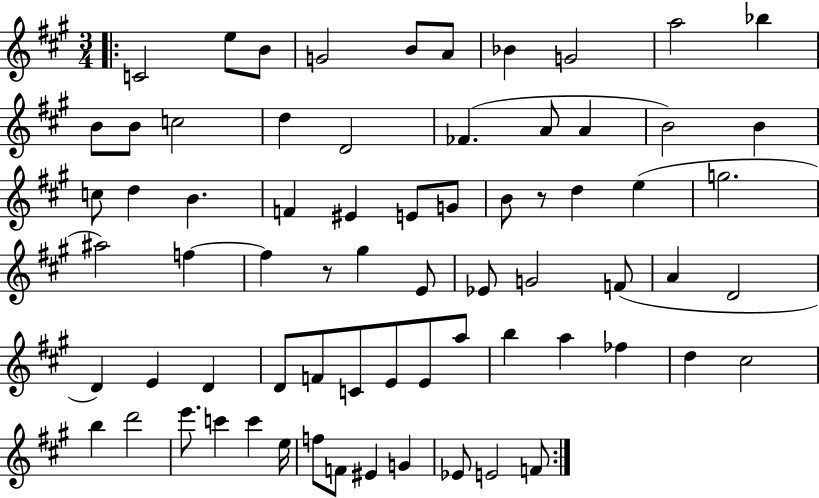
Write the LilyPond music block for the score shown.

{
  \clef treble
  \numericTimeSignature
  \time 3/4
  \key a \major
  \repeat volta 2 { \bar ".|:" c'2 e''8 b'8 | g'2 b'8 a'8 | bes'4 g'2 | a''2 bes''4 | \break b'8 b'8 c''2 | d''4 d'2 | fes'4.( a'8 a'4 | b'2) b'4 | \break c''8 d''4 b'4. | f'4 eis'4 e'8 g'8 | b'8 r8 d''4 e''4( | g''2. | \break ais''2) f''4~ | f''4 r8 gis''4 e'8 | ees'8 g'2 f'8( | a'4 d'2 | \break d'4) e'4 d'4 | d'8 f'8 c'8 e'8 e'8 a''8 | b''4 a''4 fes''4 | d''4 cis''2 | \break b''4 d'''2 | e'''8. c'''4 c'''4 e''16 | f''8 f'8 eis'4 g'4 | ees'8 e'2 f'8 | \break }
}